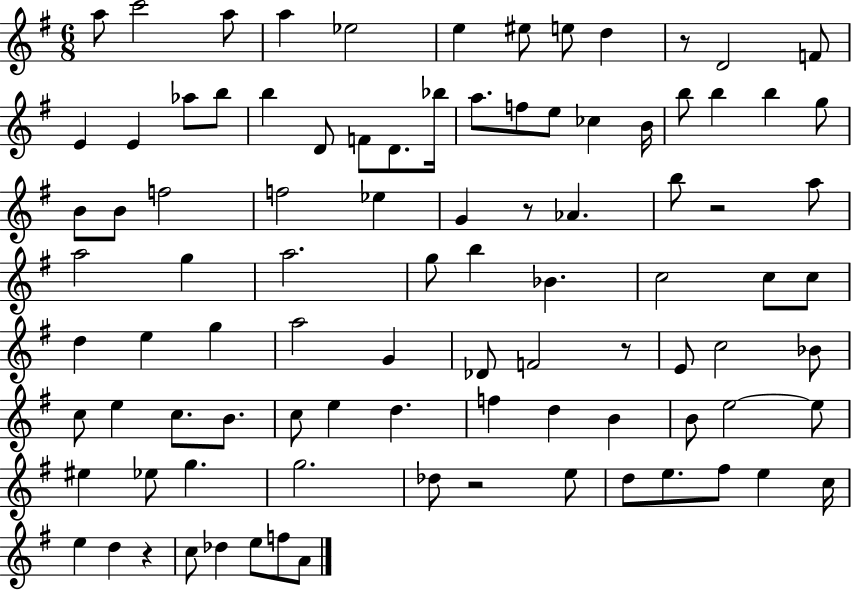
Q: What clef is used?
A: treble